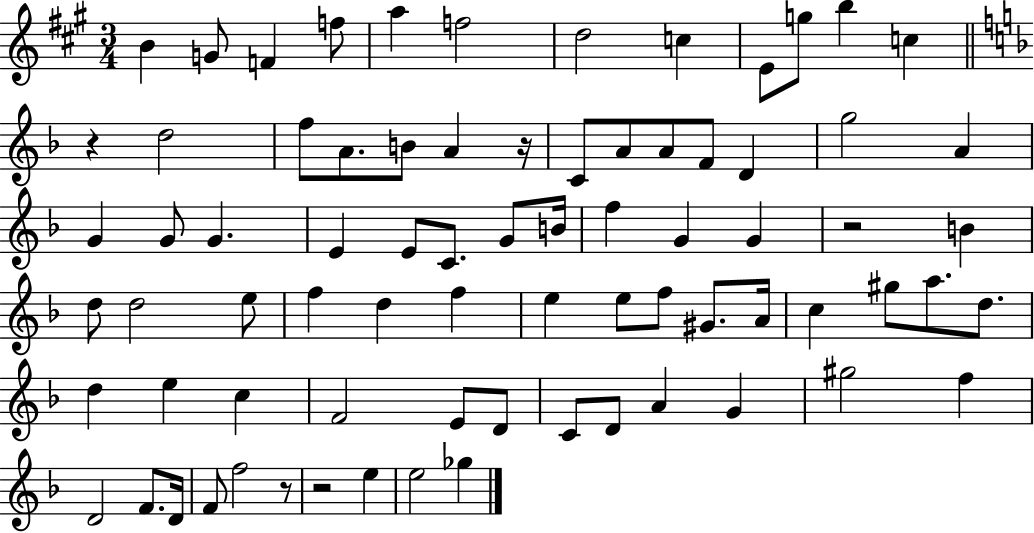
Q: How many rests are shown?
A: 5